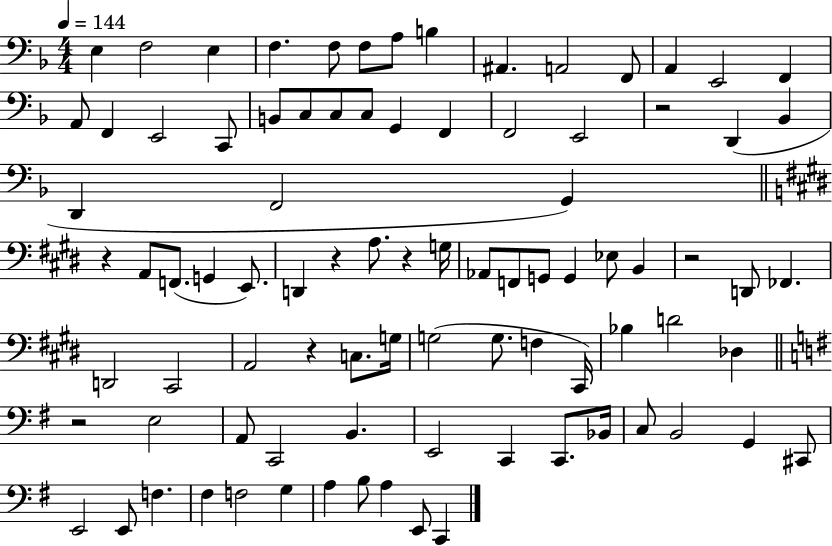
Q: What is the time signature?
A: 4/4